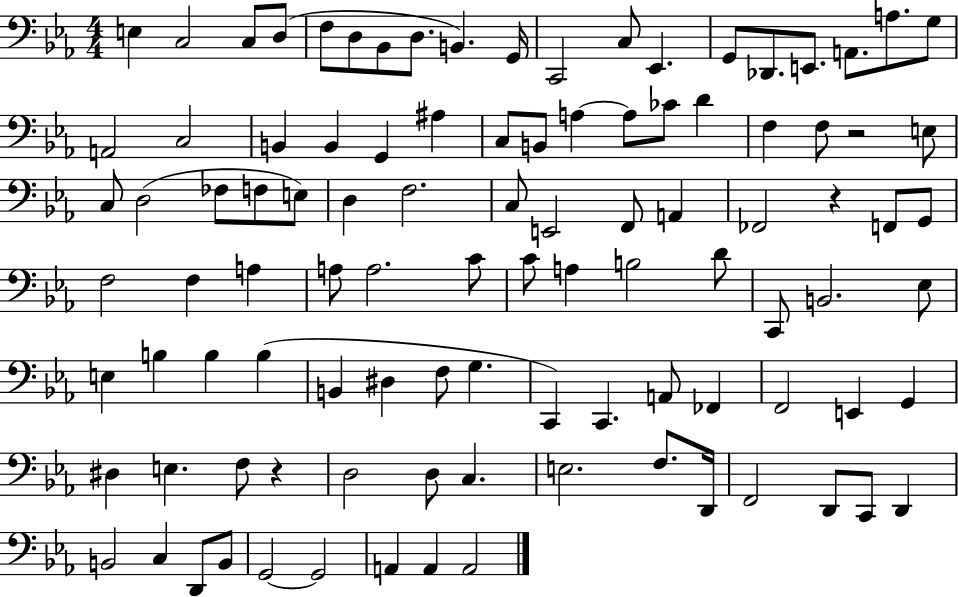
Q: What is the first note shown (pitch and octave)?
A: E3